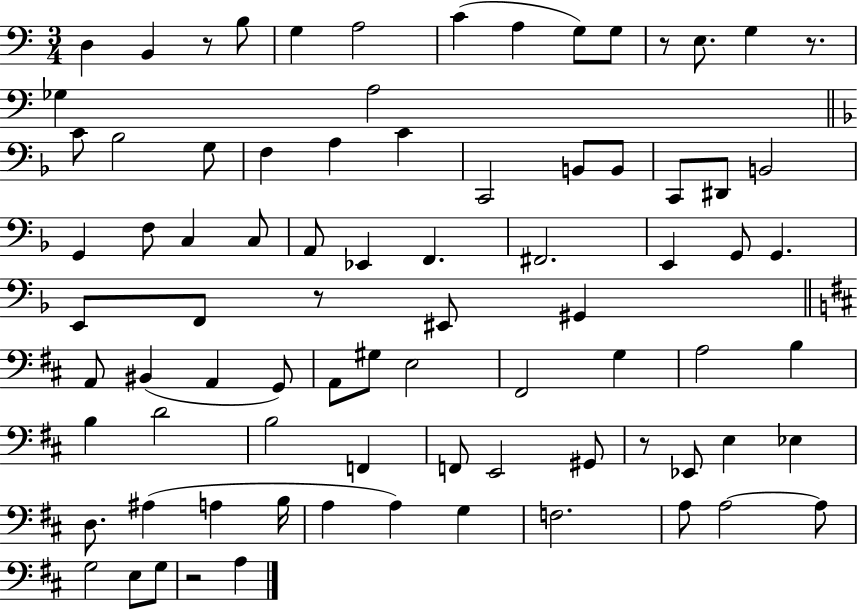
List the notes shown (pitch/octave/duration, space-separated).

D3/q B2/q R/e B3/e G3/q A3/h C4/q A3/q G3/e G3/e R/e E3/e. G3/q R/e. Gb3/q A3/h C4/e Bb3/h G3/e F3/q A3/q C4/q C2/h B2/e B2/e C2/e D#2/e B2/h G2/q F3/e C3/q C3/e A2/e Eb2/q F2/q. F#2/h. E2/q G2/e G2/q. E2/e F2/e R/e E#2/e G#2/q A2/e B#2/q A2/q G2/e A2/e G#3/e E3/h F#2/h G3/q A3/h B3/q B3/q D4/h B3/h F2/q F2/e E2/h G#2/e R/e Eb2/e E3/q Eb3/q D3/e. A#3/q A3/q B3/s A3/q A3/q G3/q F3/h. A3/e A3/h A3/e G3/h E3/e G3/e R/h A3/q